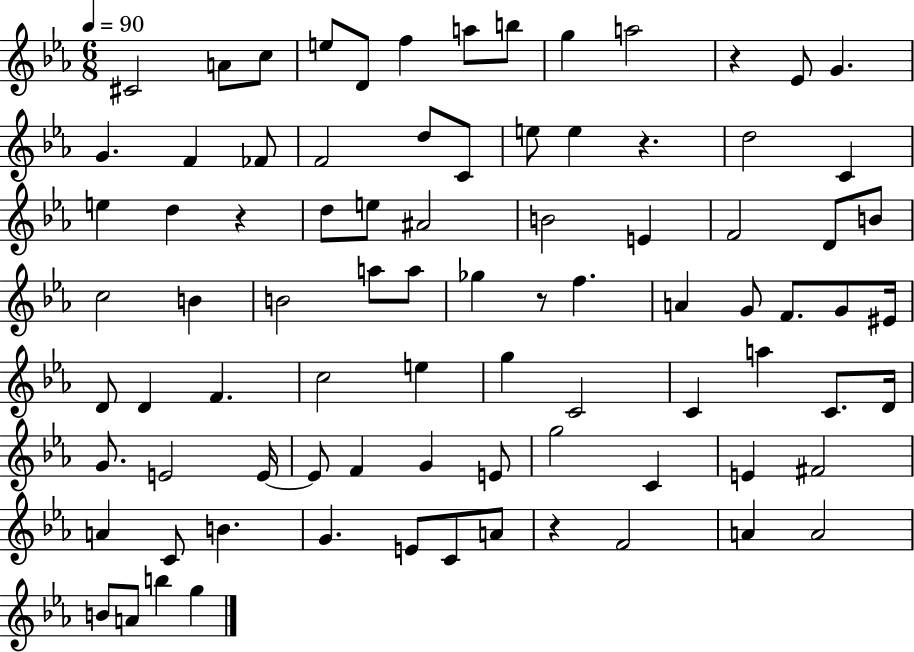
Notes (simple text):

C#4/h A4/e C5/e E5/e D4/e F5/q A5/e B5/e G5/q A5/h R/q Eb4/e G4/q. G4/q. F4/q Fb4/e F4/h D5/e C4/e E5/e E5/q R/q. D5/h C4/q E5/q D5/q R/q D5/e E5/e A#4/h B4/h E4/q F4/h D4/e B4/e C5/h B4/q B4/h A5/e A5/e Gb5/q R/e F5/q. A4/q G4/e F4/e. G4/e E#4/s D4/e D4/q F4/q. C5/h E5/q G5/q C4/h C4/q A5/q C4/e. D4/s G4/e. E4/h E4/s E4/e F4/q G4/q E4/e G5/h C4/q E4/q F#4/h A4/q C4/e B4/q. G4/q. E4/e C4/e A4/e R/q F4/h A4/q A4/h B4/e A4/e B5/q G5/q